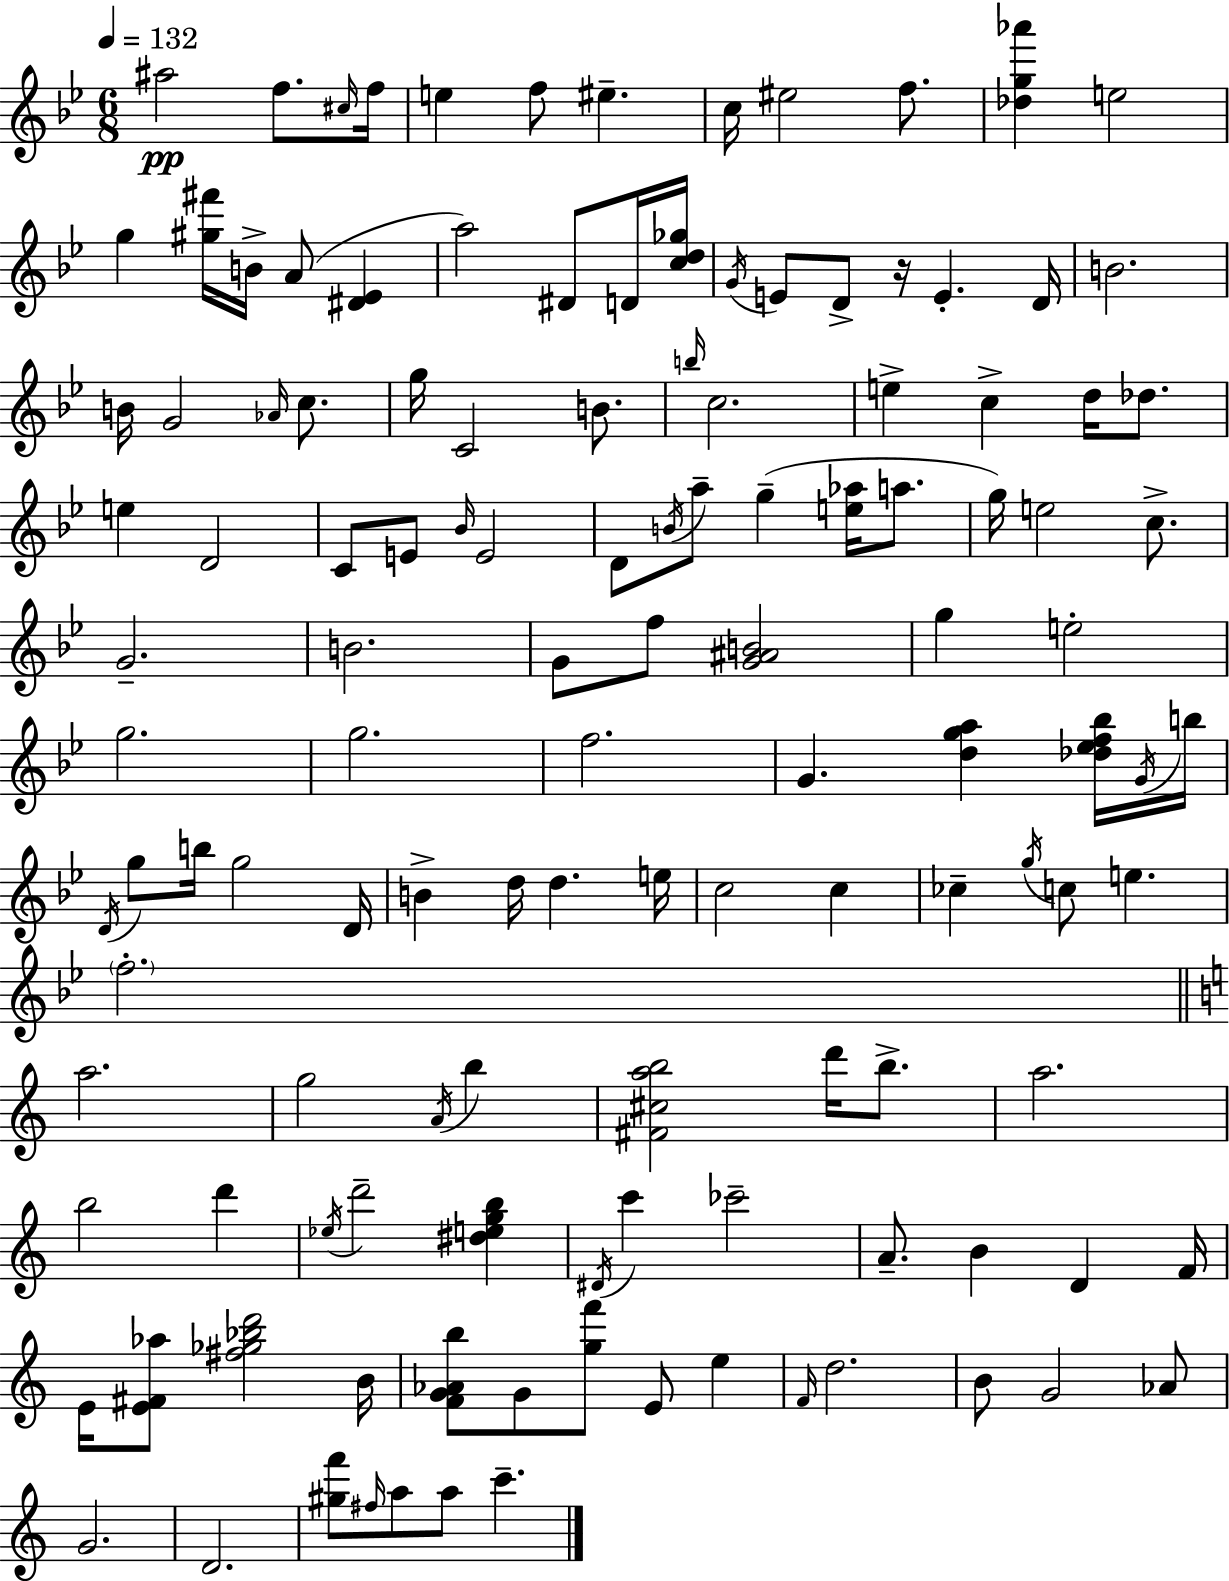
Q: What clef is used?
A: treble